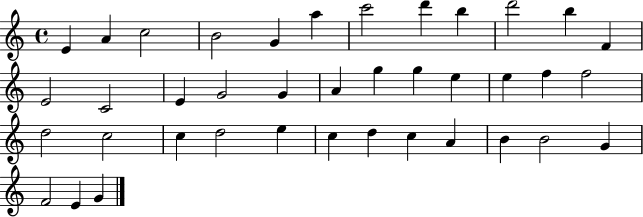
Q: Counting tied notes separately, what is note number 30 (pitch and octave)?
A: C5